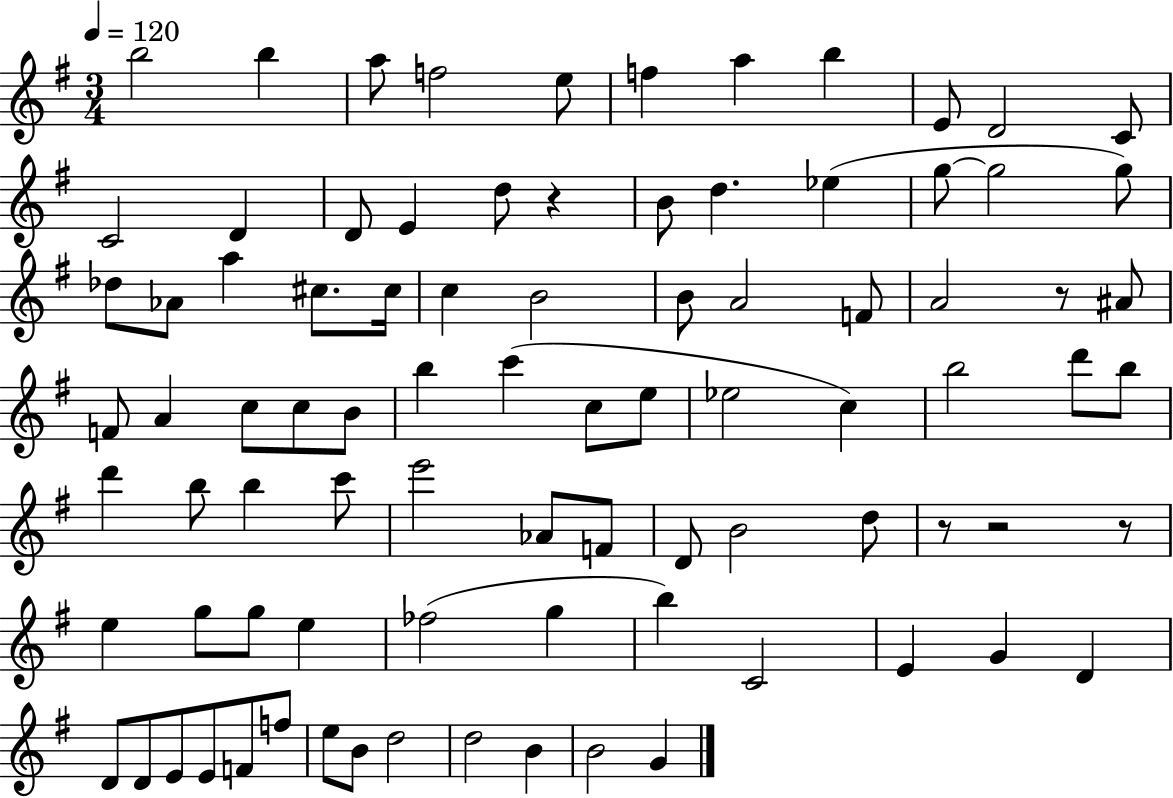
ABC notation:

X:1
T:
M:3/4
L:1/8
Q:1/4=120
K:G
b4 b2 | a =f4 e | =f2 a2 b2 | E D4 C |
C4 D2 | D E2 d z2 | B d3 (_e2 | g- g4 g) |
_d _A =a2 ^c3/2 ^c/2 | c2 B4 | B A4 =F | A4 z ^A |
=F A2 c c B | b2 (c'2 c e | _e4 c2) | b4 d' b |
d'2 b b2 c' | e'4 _A =F | D B4 d | z z4 z |
e2 g g e2 | (_f4 g2 | b2) C4 | E2 G2 D2 |
D D E E =F =f | e B d4 | d4 B2 | B4 G2 |]